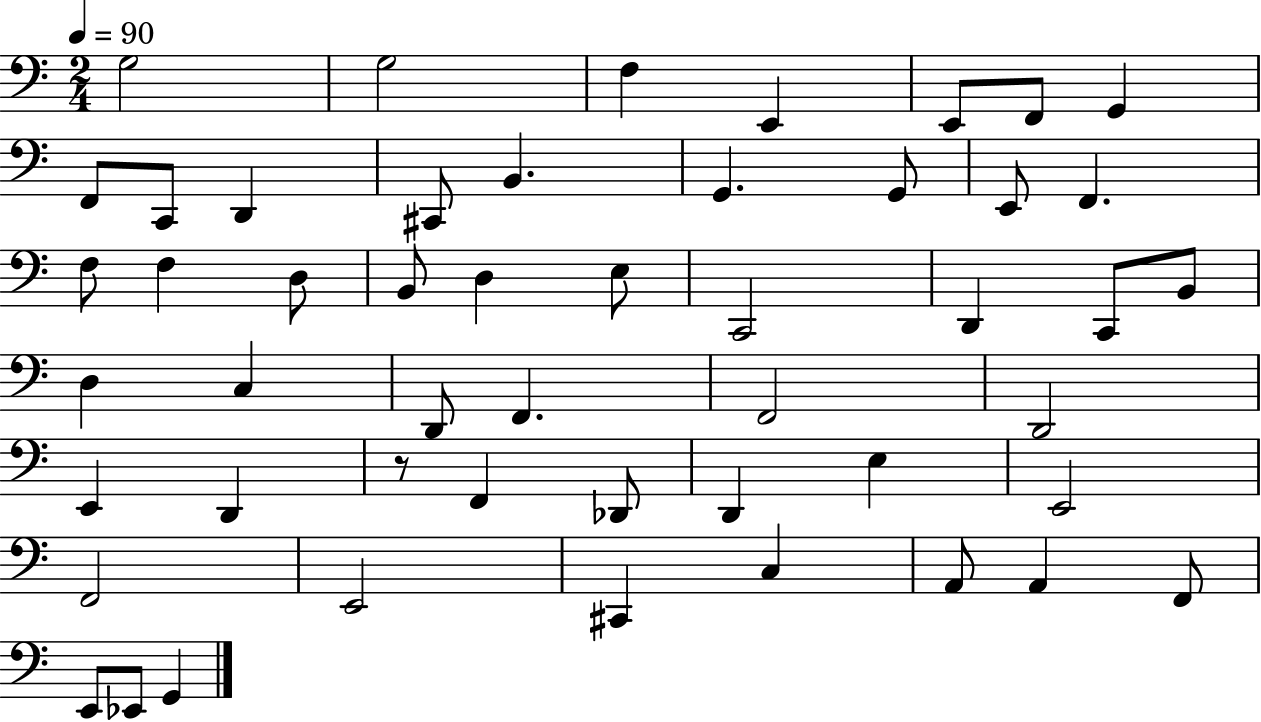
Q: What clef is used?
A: bass